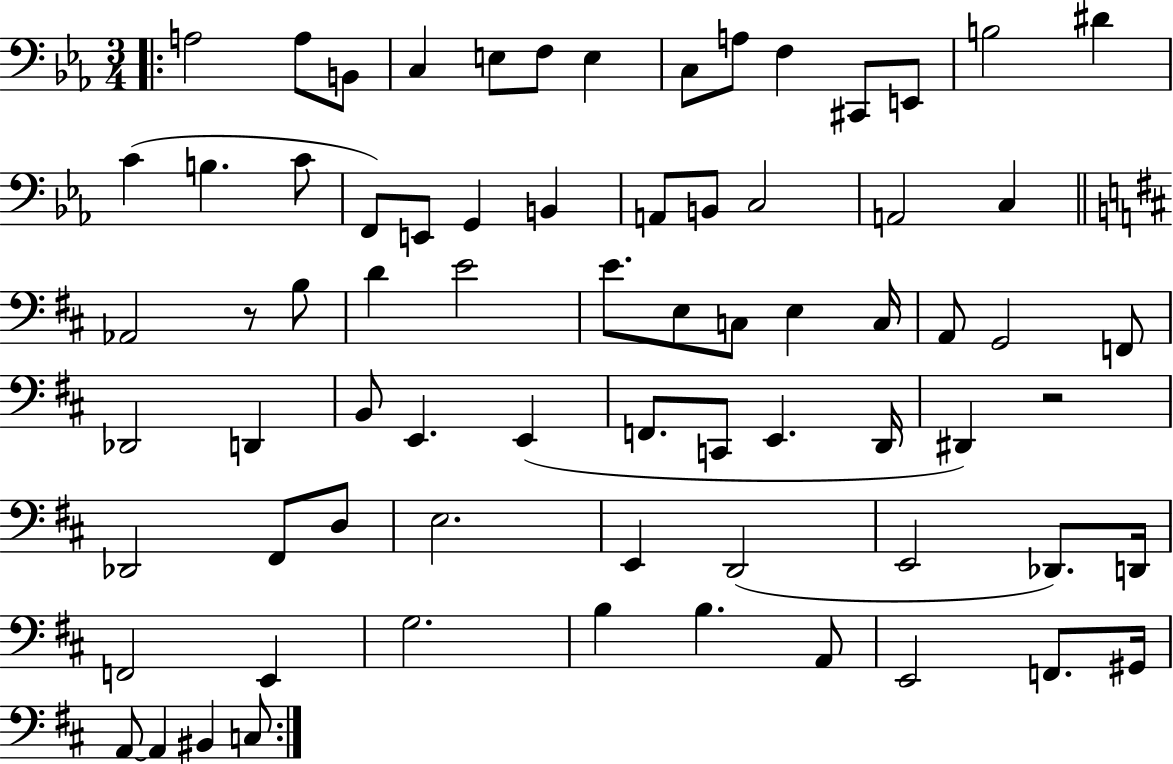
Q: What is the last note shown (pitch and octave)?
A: C3